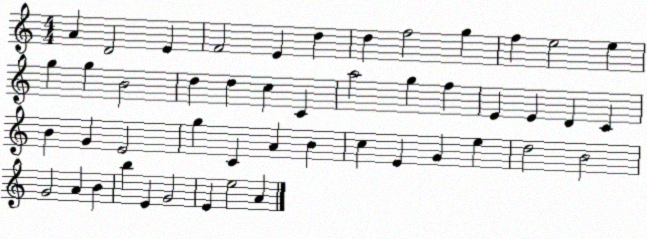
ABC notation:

X:1
T:
M:4/4
L:1/8
K:C
A2 D4 E2 | F4 E2 d2 | d2 f4 g2 | f2 e4 e2 |
g2 g2 B4 | d2 d2 c2 C2 | a4 g2 f2 | E2 E2 D2 C2 |
B2 G2 E4 | g2 C2 A2 B2 | c2 E2 G2 e2 | d4 B4 |
G4 A2 B2 | b2 E2 G4 | E2 e4 A2 |]